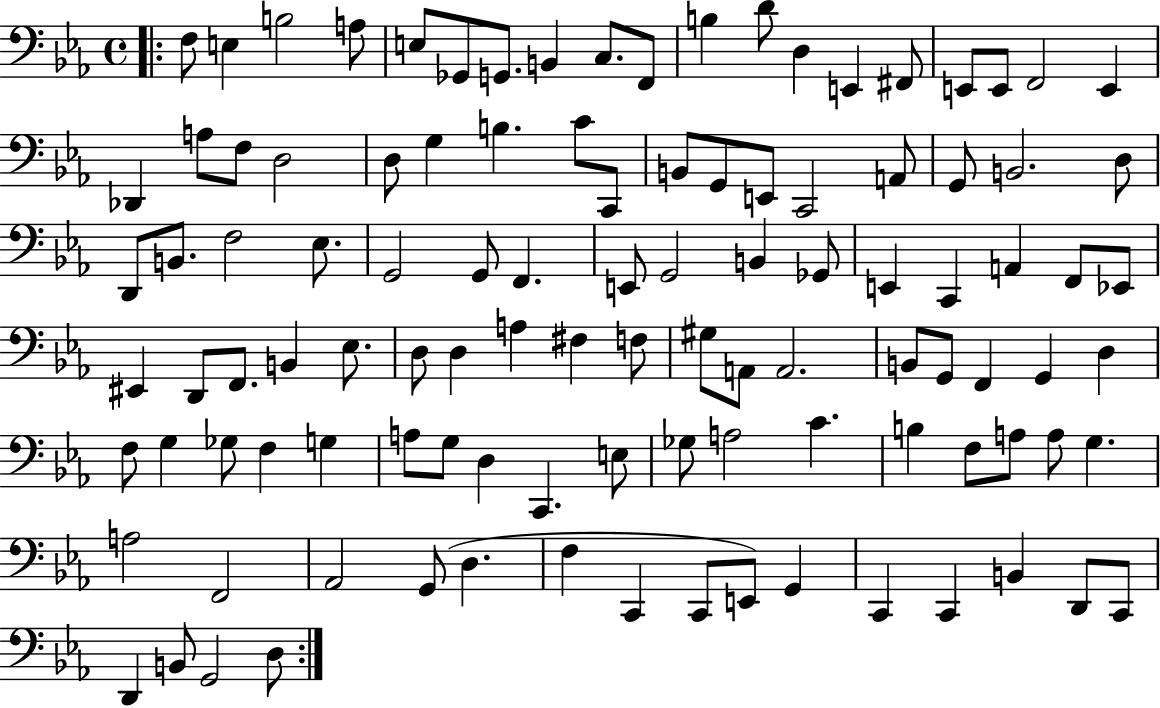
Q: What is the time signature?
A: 4/4